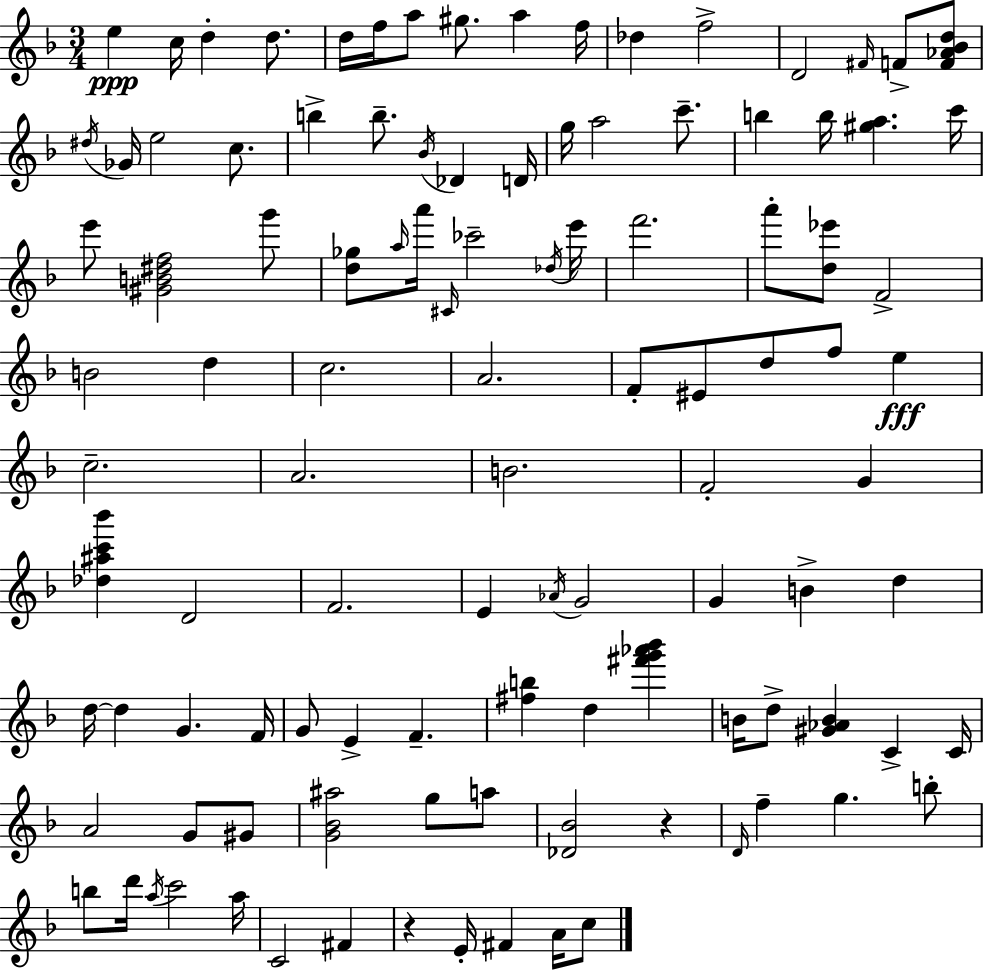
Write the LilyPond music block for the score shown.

{
  \clef treble
  \numericTimeSignature
  \time 3/4
  \key f \major
  e''4\ppp c''16 d''4-. d''8. | d''16 f''16 a''8 gis''8. a''4 f''16 | des''4 f''2-> | d'2 \grace { fis'16 } f'8-> <f' aes' bes' d''>8 | \break \acciaccatura { dis''16 } ges'16 e''2 c''8. | b''4-> b''8.-- \acciaccatura { bes'16 } des'4 d'16 | g''16 a''2 c'''8.-- | b''4 b''16 <gis'' a''>4. c'''16 | \break e'''8 <gis' b' dis'' f''>2 g'''8 | <d'' ges''>8 \grace { a''16 } a'''16 \grace { cis'16 } ces'''2-- \acciaccatura { des''16 } e'''16 | f'''2. | a'''8-. <d'' ees'''>8 f'2-> | \break b'2 d''4 | c''2. | a'2. | f'8-. eis'8 d''8 f''8 e''4\fff | \break c''2.-- | a'2. | b'2. | f'2-. g'4 | \break <des'' ais'' c''' bes'''>4 d'2 | f'2. | e'4 \acciaccatura { aes'16 } g'2 | g'4 b'4-> d''4 | \break d''16~ d''4 g'4. f'16 | g'8 e'4-> f'4.-- | <fis'' b''>4 d''4 <fis''' g''' aes''' bes'''>4 | b'16 d''8-> <gis' aes' b'>4 c'4-> c'16 | \break a'2 g'8 gis'8 | <g' bes' ais''>2 g''8 a''8 | <des' bes'>2 r4 | \grace { d'16 } f''4-- g''4. b''8-. | \break b''8 d'''16 \acciaccatura { a''16 } c'''2 a''16 | c'2 fis'4 | r4 e'16-. fis'4 a'16 c''8 | \bar "|."
}